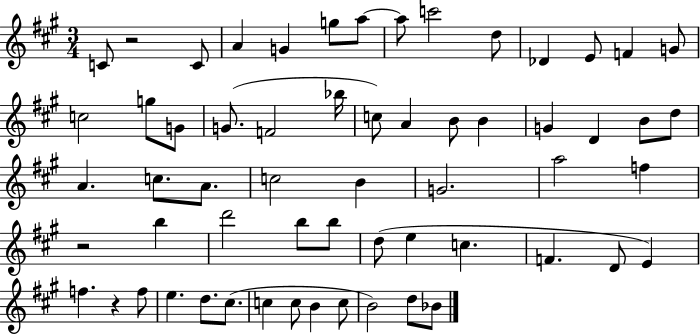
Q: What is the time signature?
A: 3/4